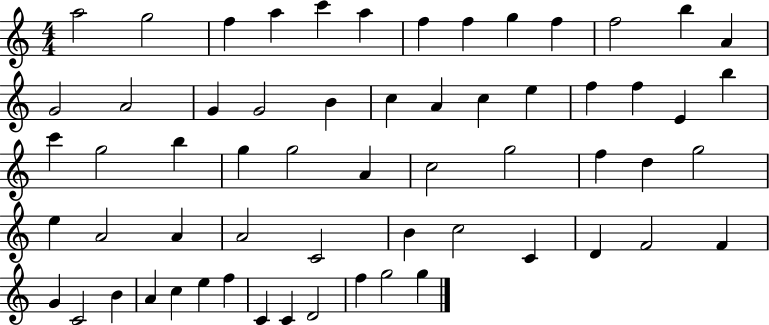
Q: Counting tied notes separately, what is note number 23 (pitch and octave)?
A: F5